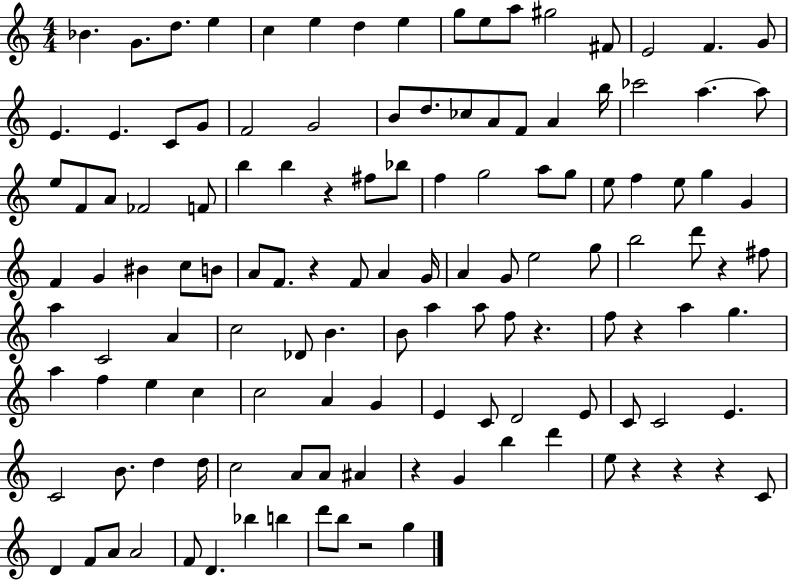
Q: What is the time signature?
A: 4/4